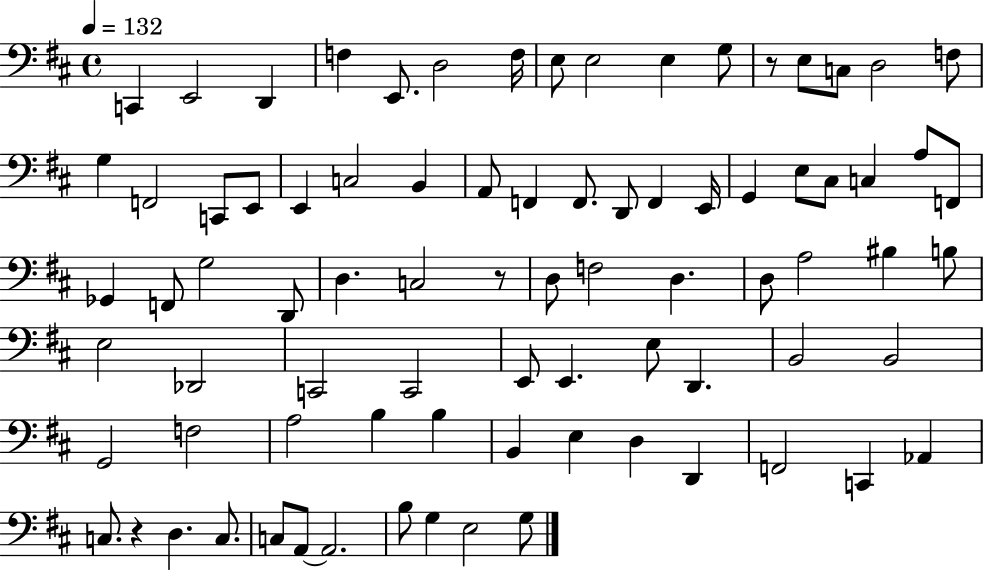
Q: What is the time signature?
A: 4/4